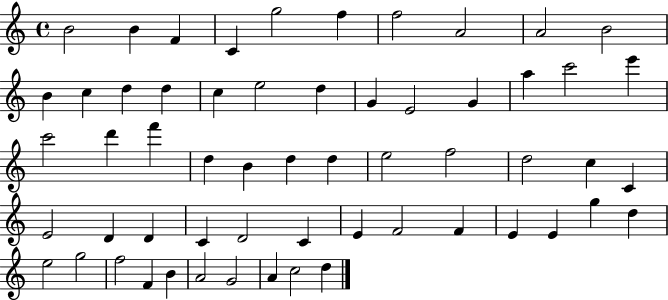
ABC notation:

X:1
T:
M:C
L:1/8
K:C
B4 B2 F2 | C2 g4 f2 | f4 A4 | A4 B4 |
B2 c2 d2 d2 | c2 e4 d2 | G2 E4 G2 | a2 c'4 e'2 |
c'4 d'2 f'2 | d2 B2 d2 d2 | e4 f4 | d4 c2 C2 |
E4 D2 D2 | C2 D4 C2 | E2 F4 F2 | E2 E2 g2 d2 |
e4 g4 | f4 F2 B2 | A4 G4 | A2 c4 d2 |]